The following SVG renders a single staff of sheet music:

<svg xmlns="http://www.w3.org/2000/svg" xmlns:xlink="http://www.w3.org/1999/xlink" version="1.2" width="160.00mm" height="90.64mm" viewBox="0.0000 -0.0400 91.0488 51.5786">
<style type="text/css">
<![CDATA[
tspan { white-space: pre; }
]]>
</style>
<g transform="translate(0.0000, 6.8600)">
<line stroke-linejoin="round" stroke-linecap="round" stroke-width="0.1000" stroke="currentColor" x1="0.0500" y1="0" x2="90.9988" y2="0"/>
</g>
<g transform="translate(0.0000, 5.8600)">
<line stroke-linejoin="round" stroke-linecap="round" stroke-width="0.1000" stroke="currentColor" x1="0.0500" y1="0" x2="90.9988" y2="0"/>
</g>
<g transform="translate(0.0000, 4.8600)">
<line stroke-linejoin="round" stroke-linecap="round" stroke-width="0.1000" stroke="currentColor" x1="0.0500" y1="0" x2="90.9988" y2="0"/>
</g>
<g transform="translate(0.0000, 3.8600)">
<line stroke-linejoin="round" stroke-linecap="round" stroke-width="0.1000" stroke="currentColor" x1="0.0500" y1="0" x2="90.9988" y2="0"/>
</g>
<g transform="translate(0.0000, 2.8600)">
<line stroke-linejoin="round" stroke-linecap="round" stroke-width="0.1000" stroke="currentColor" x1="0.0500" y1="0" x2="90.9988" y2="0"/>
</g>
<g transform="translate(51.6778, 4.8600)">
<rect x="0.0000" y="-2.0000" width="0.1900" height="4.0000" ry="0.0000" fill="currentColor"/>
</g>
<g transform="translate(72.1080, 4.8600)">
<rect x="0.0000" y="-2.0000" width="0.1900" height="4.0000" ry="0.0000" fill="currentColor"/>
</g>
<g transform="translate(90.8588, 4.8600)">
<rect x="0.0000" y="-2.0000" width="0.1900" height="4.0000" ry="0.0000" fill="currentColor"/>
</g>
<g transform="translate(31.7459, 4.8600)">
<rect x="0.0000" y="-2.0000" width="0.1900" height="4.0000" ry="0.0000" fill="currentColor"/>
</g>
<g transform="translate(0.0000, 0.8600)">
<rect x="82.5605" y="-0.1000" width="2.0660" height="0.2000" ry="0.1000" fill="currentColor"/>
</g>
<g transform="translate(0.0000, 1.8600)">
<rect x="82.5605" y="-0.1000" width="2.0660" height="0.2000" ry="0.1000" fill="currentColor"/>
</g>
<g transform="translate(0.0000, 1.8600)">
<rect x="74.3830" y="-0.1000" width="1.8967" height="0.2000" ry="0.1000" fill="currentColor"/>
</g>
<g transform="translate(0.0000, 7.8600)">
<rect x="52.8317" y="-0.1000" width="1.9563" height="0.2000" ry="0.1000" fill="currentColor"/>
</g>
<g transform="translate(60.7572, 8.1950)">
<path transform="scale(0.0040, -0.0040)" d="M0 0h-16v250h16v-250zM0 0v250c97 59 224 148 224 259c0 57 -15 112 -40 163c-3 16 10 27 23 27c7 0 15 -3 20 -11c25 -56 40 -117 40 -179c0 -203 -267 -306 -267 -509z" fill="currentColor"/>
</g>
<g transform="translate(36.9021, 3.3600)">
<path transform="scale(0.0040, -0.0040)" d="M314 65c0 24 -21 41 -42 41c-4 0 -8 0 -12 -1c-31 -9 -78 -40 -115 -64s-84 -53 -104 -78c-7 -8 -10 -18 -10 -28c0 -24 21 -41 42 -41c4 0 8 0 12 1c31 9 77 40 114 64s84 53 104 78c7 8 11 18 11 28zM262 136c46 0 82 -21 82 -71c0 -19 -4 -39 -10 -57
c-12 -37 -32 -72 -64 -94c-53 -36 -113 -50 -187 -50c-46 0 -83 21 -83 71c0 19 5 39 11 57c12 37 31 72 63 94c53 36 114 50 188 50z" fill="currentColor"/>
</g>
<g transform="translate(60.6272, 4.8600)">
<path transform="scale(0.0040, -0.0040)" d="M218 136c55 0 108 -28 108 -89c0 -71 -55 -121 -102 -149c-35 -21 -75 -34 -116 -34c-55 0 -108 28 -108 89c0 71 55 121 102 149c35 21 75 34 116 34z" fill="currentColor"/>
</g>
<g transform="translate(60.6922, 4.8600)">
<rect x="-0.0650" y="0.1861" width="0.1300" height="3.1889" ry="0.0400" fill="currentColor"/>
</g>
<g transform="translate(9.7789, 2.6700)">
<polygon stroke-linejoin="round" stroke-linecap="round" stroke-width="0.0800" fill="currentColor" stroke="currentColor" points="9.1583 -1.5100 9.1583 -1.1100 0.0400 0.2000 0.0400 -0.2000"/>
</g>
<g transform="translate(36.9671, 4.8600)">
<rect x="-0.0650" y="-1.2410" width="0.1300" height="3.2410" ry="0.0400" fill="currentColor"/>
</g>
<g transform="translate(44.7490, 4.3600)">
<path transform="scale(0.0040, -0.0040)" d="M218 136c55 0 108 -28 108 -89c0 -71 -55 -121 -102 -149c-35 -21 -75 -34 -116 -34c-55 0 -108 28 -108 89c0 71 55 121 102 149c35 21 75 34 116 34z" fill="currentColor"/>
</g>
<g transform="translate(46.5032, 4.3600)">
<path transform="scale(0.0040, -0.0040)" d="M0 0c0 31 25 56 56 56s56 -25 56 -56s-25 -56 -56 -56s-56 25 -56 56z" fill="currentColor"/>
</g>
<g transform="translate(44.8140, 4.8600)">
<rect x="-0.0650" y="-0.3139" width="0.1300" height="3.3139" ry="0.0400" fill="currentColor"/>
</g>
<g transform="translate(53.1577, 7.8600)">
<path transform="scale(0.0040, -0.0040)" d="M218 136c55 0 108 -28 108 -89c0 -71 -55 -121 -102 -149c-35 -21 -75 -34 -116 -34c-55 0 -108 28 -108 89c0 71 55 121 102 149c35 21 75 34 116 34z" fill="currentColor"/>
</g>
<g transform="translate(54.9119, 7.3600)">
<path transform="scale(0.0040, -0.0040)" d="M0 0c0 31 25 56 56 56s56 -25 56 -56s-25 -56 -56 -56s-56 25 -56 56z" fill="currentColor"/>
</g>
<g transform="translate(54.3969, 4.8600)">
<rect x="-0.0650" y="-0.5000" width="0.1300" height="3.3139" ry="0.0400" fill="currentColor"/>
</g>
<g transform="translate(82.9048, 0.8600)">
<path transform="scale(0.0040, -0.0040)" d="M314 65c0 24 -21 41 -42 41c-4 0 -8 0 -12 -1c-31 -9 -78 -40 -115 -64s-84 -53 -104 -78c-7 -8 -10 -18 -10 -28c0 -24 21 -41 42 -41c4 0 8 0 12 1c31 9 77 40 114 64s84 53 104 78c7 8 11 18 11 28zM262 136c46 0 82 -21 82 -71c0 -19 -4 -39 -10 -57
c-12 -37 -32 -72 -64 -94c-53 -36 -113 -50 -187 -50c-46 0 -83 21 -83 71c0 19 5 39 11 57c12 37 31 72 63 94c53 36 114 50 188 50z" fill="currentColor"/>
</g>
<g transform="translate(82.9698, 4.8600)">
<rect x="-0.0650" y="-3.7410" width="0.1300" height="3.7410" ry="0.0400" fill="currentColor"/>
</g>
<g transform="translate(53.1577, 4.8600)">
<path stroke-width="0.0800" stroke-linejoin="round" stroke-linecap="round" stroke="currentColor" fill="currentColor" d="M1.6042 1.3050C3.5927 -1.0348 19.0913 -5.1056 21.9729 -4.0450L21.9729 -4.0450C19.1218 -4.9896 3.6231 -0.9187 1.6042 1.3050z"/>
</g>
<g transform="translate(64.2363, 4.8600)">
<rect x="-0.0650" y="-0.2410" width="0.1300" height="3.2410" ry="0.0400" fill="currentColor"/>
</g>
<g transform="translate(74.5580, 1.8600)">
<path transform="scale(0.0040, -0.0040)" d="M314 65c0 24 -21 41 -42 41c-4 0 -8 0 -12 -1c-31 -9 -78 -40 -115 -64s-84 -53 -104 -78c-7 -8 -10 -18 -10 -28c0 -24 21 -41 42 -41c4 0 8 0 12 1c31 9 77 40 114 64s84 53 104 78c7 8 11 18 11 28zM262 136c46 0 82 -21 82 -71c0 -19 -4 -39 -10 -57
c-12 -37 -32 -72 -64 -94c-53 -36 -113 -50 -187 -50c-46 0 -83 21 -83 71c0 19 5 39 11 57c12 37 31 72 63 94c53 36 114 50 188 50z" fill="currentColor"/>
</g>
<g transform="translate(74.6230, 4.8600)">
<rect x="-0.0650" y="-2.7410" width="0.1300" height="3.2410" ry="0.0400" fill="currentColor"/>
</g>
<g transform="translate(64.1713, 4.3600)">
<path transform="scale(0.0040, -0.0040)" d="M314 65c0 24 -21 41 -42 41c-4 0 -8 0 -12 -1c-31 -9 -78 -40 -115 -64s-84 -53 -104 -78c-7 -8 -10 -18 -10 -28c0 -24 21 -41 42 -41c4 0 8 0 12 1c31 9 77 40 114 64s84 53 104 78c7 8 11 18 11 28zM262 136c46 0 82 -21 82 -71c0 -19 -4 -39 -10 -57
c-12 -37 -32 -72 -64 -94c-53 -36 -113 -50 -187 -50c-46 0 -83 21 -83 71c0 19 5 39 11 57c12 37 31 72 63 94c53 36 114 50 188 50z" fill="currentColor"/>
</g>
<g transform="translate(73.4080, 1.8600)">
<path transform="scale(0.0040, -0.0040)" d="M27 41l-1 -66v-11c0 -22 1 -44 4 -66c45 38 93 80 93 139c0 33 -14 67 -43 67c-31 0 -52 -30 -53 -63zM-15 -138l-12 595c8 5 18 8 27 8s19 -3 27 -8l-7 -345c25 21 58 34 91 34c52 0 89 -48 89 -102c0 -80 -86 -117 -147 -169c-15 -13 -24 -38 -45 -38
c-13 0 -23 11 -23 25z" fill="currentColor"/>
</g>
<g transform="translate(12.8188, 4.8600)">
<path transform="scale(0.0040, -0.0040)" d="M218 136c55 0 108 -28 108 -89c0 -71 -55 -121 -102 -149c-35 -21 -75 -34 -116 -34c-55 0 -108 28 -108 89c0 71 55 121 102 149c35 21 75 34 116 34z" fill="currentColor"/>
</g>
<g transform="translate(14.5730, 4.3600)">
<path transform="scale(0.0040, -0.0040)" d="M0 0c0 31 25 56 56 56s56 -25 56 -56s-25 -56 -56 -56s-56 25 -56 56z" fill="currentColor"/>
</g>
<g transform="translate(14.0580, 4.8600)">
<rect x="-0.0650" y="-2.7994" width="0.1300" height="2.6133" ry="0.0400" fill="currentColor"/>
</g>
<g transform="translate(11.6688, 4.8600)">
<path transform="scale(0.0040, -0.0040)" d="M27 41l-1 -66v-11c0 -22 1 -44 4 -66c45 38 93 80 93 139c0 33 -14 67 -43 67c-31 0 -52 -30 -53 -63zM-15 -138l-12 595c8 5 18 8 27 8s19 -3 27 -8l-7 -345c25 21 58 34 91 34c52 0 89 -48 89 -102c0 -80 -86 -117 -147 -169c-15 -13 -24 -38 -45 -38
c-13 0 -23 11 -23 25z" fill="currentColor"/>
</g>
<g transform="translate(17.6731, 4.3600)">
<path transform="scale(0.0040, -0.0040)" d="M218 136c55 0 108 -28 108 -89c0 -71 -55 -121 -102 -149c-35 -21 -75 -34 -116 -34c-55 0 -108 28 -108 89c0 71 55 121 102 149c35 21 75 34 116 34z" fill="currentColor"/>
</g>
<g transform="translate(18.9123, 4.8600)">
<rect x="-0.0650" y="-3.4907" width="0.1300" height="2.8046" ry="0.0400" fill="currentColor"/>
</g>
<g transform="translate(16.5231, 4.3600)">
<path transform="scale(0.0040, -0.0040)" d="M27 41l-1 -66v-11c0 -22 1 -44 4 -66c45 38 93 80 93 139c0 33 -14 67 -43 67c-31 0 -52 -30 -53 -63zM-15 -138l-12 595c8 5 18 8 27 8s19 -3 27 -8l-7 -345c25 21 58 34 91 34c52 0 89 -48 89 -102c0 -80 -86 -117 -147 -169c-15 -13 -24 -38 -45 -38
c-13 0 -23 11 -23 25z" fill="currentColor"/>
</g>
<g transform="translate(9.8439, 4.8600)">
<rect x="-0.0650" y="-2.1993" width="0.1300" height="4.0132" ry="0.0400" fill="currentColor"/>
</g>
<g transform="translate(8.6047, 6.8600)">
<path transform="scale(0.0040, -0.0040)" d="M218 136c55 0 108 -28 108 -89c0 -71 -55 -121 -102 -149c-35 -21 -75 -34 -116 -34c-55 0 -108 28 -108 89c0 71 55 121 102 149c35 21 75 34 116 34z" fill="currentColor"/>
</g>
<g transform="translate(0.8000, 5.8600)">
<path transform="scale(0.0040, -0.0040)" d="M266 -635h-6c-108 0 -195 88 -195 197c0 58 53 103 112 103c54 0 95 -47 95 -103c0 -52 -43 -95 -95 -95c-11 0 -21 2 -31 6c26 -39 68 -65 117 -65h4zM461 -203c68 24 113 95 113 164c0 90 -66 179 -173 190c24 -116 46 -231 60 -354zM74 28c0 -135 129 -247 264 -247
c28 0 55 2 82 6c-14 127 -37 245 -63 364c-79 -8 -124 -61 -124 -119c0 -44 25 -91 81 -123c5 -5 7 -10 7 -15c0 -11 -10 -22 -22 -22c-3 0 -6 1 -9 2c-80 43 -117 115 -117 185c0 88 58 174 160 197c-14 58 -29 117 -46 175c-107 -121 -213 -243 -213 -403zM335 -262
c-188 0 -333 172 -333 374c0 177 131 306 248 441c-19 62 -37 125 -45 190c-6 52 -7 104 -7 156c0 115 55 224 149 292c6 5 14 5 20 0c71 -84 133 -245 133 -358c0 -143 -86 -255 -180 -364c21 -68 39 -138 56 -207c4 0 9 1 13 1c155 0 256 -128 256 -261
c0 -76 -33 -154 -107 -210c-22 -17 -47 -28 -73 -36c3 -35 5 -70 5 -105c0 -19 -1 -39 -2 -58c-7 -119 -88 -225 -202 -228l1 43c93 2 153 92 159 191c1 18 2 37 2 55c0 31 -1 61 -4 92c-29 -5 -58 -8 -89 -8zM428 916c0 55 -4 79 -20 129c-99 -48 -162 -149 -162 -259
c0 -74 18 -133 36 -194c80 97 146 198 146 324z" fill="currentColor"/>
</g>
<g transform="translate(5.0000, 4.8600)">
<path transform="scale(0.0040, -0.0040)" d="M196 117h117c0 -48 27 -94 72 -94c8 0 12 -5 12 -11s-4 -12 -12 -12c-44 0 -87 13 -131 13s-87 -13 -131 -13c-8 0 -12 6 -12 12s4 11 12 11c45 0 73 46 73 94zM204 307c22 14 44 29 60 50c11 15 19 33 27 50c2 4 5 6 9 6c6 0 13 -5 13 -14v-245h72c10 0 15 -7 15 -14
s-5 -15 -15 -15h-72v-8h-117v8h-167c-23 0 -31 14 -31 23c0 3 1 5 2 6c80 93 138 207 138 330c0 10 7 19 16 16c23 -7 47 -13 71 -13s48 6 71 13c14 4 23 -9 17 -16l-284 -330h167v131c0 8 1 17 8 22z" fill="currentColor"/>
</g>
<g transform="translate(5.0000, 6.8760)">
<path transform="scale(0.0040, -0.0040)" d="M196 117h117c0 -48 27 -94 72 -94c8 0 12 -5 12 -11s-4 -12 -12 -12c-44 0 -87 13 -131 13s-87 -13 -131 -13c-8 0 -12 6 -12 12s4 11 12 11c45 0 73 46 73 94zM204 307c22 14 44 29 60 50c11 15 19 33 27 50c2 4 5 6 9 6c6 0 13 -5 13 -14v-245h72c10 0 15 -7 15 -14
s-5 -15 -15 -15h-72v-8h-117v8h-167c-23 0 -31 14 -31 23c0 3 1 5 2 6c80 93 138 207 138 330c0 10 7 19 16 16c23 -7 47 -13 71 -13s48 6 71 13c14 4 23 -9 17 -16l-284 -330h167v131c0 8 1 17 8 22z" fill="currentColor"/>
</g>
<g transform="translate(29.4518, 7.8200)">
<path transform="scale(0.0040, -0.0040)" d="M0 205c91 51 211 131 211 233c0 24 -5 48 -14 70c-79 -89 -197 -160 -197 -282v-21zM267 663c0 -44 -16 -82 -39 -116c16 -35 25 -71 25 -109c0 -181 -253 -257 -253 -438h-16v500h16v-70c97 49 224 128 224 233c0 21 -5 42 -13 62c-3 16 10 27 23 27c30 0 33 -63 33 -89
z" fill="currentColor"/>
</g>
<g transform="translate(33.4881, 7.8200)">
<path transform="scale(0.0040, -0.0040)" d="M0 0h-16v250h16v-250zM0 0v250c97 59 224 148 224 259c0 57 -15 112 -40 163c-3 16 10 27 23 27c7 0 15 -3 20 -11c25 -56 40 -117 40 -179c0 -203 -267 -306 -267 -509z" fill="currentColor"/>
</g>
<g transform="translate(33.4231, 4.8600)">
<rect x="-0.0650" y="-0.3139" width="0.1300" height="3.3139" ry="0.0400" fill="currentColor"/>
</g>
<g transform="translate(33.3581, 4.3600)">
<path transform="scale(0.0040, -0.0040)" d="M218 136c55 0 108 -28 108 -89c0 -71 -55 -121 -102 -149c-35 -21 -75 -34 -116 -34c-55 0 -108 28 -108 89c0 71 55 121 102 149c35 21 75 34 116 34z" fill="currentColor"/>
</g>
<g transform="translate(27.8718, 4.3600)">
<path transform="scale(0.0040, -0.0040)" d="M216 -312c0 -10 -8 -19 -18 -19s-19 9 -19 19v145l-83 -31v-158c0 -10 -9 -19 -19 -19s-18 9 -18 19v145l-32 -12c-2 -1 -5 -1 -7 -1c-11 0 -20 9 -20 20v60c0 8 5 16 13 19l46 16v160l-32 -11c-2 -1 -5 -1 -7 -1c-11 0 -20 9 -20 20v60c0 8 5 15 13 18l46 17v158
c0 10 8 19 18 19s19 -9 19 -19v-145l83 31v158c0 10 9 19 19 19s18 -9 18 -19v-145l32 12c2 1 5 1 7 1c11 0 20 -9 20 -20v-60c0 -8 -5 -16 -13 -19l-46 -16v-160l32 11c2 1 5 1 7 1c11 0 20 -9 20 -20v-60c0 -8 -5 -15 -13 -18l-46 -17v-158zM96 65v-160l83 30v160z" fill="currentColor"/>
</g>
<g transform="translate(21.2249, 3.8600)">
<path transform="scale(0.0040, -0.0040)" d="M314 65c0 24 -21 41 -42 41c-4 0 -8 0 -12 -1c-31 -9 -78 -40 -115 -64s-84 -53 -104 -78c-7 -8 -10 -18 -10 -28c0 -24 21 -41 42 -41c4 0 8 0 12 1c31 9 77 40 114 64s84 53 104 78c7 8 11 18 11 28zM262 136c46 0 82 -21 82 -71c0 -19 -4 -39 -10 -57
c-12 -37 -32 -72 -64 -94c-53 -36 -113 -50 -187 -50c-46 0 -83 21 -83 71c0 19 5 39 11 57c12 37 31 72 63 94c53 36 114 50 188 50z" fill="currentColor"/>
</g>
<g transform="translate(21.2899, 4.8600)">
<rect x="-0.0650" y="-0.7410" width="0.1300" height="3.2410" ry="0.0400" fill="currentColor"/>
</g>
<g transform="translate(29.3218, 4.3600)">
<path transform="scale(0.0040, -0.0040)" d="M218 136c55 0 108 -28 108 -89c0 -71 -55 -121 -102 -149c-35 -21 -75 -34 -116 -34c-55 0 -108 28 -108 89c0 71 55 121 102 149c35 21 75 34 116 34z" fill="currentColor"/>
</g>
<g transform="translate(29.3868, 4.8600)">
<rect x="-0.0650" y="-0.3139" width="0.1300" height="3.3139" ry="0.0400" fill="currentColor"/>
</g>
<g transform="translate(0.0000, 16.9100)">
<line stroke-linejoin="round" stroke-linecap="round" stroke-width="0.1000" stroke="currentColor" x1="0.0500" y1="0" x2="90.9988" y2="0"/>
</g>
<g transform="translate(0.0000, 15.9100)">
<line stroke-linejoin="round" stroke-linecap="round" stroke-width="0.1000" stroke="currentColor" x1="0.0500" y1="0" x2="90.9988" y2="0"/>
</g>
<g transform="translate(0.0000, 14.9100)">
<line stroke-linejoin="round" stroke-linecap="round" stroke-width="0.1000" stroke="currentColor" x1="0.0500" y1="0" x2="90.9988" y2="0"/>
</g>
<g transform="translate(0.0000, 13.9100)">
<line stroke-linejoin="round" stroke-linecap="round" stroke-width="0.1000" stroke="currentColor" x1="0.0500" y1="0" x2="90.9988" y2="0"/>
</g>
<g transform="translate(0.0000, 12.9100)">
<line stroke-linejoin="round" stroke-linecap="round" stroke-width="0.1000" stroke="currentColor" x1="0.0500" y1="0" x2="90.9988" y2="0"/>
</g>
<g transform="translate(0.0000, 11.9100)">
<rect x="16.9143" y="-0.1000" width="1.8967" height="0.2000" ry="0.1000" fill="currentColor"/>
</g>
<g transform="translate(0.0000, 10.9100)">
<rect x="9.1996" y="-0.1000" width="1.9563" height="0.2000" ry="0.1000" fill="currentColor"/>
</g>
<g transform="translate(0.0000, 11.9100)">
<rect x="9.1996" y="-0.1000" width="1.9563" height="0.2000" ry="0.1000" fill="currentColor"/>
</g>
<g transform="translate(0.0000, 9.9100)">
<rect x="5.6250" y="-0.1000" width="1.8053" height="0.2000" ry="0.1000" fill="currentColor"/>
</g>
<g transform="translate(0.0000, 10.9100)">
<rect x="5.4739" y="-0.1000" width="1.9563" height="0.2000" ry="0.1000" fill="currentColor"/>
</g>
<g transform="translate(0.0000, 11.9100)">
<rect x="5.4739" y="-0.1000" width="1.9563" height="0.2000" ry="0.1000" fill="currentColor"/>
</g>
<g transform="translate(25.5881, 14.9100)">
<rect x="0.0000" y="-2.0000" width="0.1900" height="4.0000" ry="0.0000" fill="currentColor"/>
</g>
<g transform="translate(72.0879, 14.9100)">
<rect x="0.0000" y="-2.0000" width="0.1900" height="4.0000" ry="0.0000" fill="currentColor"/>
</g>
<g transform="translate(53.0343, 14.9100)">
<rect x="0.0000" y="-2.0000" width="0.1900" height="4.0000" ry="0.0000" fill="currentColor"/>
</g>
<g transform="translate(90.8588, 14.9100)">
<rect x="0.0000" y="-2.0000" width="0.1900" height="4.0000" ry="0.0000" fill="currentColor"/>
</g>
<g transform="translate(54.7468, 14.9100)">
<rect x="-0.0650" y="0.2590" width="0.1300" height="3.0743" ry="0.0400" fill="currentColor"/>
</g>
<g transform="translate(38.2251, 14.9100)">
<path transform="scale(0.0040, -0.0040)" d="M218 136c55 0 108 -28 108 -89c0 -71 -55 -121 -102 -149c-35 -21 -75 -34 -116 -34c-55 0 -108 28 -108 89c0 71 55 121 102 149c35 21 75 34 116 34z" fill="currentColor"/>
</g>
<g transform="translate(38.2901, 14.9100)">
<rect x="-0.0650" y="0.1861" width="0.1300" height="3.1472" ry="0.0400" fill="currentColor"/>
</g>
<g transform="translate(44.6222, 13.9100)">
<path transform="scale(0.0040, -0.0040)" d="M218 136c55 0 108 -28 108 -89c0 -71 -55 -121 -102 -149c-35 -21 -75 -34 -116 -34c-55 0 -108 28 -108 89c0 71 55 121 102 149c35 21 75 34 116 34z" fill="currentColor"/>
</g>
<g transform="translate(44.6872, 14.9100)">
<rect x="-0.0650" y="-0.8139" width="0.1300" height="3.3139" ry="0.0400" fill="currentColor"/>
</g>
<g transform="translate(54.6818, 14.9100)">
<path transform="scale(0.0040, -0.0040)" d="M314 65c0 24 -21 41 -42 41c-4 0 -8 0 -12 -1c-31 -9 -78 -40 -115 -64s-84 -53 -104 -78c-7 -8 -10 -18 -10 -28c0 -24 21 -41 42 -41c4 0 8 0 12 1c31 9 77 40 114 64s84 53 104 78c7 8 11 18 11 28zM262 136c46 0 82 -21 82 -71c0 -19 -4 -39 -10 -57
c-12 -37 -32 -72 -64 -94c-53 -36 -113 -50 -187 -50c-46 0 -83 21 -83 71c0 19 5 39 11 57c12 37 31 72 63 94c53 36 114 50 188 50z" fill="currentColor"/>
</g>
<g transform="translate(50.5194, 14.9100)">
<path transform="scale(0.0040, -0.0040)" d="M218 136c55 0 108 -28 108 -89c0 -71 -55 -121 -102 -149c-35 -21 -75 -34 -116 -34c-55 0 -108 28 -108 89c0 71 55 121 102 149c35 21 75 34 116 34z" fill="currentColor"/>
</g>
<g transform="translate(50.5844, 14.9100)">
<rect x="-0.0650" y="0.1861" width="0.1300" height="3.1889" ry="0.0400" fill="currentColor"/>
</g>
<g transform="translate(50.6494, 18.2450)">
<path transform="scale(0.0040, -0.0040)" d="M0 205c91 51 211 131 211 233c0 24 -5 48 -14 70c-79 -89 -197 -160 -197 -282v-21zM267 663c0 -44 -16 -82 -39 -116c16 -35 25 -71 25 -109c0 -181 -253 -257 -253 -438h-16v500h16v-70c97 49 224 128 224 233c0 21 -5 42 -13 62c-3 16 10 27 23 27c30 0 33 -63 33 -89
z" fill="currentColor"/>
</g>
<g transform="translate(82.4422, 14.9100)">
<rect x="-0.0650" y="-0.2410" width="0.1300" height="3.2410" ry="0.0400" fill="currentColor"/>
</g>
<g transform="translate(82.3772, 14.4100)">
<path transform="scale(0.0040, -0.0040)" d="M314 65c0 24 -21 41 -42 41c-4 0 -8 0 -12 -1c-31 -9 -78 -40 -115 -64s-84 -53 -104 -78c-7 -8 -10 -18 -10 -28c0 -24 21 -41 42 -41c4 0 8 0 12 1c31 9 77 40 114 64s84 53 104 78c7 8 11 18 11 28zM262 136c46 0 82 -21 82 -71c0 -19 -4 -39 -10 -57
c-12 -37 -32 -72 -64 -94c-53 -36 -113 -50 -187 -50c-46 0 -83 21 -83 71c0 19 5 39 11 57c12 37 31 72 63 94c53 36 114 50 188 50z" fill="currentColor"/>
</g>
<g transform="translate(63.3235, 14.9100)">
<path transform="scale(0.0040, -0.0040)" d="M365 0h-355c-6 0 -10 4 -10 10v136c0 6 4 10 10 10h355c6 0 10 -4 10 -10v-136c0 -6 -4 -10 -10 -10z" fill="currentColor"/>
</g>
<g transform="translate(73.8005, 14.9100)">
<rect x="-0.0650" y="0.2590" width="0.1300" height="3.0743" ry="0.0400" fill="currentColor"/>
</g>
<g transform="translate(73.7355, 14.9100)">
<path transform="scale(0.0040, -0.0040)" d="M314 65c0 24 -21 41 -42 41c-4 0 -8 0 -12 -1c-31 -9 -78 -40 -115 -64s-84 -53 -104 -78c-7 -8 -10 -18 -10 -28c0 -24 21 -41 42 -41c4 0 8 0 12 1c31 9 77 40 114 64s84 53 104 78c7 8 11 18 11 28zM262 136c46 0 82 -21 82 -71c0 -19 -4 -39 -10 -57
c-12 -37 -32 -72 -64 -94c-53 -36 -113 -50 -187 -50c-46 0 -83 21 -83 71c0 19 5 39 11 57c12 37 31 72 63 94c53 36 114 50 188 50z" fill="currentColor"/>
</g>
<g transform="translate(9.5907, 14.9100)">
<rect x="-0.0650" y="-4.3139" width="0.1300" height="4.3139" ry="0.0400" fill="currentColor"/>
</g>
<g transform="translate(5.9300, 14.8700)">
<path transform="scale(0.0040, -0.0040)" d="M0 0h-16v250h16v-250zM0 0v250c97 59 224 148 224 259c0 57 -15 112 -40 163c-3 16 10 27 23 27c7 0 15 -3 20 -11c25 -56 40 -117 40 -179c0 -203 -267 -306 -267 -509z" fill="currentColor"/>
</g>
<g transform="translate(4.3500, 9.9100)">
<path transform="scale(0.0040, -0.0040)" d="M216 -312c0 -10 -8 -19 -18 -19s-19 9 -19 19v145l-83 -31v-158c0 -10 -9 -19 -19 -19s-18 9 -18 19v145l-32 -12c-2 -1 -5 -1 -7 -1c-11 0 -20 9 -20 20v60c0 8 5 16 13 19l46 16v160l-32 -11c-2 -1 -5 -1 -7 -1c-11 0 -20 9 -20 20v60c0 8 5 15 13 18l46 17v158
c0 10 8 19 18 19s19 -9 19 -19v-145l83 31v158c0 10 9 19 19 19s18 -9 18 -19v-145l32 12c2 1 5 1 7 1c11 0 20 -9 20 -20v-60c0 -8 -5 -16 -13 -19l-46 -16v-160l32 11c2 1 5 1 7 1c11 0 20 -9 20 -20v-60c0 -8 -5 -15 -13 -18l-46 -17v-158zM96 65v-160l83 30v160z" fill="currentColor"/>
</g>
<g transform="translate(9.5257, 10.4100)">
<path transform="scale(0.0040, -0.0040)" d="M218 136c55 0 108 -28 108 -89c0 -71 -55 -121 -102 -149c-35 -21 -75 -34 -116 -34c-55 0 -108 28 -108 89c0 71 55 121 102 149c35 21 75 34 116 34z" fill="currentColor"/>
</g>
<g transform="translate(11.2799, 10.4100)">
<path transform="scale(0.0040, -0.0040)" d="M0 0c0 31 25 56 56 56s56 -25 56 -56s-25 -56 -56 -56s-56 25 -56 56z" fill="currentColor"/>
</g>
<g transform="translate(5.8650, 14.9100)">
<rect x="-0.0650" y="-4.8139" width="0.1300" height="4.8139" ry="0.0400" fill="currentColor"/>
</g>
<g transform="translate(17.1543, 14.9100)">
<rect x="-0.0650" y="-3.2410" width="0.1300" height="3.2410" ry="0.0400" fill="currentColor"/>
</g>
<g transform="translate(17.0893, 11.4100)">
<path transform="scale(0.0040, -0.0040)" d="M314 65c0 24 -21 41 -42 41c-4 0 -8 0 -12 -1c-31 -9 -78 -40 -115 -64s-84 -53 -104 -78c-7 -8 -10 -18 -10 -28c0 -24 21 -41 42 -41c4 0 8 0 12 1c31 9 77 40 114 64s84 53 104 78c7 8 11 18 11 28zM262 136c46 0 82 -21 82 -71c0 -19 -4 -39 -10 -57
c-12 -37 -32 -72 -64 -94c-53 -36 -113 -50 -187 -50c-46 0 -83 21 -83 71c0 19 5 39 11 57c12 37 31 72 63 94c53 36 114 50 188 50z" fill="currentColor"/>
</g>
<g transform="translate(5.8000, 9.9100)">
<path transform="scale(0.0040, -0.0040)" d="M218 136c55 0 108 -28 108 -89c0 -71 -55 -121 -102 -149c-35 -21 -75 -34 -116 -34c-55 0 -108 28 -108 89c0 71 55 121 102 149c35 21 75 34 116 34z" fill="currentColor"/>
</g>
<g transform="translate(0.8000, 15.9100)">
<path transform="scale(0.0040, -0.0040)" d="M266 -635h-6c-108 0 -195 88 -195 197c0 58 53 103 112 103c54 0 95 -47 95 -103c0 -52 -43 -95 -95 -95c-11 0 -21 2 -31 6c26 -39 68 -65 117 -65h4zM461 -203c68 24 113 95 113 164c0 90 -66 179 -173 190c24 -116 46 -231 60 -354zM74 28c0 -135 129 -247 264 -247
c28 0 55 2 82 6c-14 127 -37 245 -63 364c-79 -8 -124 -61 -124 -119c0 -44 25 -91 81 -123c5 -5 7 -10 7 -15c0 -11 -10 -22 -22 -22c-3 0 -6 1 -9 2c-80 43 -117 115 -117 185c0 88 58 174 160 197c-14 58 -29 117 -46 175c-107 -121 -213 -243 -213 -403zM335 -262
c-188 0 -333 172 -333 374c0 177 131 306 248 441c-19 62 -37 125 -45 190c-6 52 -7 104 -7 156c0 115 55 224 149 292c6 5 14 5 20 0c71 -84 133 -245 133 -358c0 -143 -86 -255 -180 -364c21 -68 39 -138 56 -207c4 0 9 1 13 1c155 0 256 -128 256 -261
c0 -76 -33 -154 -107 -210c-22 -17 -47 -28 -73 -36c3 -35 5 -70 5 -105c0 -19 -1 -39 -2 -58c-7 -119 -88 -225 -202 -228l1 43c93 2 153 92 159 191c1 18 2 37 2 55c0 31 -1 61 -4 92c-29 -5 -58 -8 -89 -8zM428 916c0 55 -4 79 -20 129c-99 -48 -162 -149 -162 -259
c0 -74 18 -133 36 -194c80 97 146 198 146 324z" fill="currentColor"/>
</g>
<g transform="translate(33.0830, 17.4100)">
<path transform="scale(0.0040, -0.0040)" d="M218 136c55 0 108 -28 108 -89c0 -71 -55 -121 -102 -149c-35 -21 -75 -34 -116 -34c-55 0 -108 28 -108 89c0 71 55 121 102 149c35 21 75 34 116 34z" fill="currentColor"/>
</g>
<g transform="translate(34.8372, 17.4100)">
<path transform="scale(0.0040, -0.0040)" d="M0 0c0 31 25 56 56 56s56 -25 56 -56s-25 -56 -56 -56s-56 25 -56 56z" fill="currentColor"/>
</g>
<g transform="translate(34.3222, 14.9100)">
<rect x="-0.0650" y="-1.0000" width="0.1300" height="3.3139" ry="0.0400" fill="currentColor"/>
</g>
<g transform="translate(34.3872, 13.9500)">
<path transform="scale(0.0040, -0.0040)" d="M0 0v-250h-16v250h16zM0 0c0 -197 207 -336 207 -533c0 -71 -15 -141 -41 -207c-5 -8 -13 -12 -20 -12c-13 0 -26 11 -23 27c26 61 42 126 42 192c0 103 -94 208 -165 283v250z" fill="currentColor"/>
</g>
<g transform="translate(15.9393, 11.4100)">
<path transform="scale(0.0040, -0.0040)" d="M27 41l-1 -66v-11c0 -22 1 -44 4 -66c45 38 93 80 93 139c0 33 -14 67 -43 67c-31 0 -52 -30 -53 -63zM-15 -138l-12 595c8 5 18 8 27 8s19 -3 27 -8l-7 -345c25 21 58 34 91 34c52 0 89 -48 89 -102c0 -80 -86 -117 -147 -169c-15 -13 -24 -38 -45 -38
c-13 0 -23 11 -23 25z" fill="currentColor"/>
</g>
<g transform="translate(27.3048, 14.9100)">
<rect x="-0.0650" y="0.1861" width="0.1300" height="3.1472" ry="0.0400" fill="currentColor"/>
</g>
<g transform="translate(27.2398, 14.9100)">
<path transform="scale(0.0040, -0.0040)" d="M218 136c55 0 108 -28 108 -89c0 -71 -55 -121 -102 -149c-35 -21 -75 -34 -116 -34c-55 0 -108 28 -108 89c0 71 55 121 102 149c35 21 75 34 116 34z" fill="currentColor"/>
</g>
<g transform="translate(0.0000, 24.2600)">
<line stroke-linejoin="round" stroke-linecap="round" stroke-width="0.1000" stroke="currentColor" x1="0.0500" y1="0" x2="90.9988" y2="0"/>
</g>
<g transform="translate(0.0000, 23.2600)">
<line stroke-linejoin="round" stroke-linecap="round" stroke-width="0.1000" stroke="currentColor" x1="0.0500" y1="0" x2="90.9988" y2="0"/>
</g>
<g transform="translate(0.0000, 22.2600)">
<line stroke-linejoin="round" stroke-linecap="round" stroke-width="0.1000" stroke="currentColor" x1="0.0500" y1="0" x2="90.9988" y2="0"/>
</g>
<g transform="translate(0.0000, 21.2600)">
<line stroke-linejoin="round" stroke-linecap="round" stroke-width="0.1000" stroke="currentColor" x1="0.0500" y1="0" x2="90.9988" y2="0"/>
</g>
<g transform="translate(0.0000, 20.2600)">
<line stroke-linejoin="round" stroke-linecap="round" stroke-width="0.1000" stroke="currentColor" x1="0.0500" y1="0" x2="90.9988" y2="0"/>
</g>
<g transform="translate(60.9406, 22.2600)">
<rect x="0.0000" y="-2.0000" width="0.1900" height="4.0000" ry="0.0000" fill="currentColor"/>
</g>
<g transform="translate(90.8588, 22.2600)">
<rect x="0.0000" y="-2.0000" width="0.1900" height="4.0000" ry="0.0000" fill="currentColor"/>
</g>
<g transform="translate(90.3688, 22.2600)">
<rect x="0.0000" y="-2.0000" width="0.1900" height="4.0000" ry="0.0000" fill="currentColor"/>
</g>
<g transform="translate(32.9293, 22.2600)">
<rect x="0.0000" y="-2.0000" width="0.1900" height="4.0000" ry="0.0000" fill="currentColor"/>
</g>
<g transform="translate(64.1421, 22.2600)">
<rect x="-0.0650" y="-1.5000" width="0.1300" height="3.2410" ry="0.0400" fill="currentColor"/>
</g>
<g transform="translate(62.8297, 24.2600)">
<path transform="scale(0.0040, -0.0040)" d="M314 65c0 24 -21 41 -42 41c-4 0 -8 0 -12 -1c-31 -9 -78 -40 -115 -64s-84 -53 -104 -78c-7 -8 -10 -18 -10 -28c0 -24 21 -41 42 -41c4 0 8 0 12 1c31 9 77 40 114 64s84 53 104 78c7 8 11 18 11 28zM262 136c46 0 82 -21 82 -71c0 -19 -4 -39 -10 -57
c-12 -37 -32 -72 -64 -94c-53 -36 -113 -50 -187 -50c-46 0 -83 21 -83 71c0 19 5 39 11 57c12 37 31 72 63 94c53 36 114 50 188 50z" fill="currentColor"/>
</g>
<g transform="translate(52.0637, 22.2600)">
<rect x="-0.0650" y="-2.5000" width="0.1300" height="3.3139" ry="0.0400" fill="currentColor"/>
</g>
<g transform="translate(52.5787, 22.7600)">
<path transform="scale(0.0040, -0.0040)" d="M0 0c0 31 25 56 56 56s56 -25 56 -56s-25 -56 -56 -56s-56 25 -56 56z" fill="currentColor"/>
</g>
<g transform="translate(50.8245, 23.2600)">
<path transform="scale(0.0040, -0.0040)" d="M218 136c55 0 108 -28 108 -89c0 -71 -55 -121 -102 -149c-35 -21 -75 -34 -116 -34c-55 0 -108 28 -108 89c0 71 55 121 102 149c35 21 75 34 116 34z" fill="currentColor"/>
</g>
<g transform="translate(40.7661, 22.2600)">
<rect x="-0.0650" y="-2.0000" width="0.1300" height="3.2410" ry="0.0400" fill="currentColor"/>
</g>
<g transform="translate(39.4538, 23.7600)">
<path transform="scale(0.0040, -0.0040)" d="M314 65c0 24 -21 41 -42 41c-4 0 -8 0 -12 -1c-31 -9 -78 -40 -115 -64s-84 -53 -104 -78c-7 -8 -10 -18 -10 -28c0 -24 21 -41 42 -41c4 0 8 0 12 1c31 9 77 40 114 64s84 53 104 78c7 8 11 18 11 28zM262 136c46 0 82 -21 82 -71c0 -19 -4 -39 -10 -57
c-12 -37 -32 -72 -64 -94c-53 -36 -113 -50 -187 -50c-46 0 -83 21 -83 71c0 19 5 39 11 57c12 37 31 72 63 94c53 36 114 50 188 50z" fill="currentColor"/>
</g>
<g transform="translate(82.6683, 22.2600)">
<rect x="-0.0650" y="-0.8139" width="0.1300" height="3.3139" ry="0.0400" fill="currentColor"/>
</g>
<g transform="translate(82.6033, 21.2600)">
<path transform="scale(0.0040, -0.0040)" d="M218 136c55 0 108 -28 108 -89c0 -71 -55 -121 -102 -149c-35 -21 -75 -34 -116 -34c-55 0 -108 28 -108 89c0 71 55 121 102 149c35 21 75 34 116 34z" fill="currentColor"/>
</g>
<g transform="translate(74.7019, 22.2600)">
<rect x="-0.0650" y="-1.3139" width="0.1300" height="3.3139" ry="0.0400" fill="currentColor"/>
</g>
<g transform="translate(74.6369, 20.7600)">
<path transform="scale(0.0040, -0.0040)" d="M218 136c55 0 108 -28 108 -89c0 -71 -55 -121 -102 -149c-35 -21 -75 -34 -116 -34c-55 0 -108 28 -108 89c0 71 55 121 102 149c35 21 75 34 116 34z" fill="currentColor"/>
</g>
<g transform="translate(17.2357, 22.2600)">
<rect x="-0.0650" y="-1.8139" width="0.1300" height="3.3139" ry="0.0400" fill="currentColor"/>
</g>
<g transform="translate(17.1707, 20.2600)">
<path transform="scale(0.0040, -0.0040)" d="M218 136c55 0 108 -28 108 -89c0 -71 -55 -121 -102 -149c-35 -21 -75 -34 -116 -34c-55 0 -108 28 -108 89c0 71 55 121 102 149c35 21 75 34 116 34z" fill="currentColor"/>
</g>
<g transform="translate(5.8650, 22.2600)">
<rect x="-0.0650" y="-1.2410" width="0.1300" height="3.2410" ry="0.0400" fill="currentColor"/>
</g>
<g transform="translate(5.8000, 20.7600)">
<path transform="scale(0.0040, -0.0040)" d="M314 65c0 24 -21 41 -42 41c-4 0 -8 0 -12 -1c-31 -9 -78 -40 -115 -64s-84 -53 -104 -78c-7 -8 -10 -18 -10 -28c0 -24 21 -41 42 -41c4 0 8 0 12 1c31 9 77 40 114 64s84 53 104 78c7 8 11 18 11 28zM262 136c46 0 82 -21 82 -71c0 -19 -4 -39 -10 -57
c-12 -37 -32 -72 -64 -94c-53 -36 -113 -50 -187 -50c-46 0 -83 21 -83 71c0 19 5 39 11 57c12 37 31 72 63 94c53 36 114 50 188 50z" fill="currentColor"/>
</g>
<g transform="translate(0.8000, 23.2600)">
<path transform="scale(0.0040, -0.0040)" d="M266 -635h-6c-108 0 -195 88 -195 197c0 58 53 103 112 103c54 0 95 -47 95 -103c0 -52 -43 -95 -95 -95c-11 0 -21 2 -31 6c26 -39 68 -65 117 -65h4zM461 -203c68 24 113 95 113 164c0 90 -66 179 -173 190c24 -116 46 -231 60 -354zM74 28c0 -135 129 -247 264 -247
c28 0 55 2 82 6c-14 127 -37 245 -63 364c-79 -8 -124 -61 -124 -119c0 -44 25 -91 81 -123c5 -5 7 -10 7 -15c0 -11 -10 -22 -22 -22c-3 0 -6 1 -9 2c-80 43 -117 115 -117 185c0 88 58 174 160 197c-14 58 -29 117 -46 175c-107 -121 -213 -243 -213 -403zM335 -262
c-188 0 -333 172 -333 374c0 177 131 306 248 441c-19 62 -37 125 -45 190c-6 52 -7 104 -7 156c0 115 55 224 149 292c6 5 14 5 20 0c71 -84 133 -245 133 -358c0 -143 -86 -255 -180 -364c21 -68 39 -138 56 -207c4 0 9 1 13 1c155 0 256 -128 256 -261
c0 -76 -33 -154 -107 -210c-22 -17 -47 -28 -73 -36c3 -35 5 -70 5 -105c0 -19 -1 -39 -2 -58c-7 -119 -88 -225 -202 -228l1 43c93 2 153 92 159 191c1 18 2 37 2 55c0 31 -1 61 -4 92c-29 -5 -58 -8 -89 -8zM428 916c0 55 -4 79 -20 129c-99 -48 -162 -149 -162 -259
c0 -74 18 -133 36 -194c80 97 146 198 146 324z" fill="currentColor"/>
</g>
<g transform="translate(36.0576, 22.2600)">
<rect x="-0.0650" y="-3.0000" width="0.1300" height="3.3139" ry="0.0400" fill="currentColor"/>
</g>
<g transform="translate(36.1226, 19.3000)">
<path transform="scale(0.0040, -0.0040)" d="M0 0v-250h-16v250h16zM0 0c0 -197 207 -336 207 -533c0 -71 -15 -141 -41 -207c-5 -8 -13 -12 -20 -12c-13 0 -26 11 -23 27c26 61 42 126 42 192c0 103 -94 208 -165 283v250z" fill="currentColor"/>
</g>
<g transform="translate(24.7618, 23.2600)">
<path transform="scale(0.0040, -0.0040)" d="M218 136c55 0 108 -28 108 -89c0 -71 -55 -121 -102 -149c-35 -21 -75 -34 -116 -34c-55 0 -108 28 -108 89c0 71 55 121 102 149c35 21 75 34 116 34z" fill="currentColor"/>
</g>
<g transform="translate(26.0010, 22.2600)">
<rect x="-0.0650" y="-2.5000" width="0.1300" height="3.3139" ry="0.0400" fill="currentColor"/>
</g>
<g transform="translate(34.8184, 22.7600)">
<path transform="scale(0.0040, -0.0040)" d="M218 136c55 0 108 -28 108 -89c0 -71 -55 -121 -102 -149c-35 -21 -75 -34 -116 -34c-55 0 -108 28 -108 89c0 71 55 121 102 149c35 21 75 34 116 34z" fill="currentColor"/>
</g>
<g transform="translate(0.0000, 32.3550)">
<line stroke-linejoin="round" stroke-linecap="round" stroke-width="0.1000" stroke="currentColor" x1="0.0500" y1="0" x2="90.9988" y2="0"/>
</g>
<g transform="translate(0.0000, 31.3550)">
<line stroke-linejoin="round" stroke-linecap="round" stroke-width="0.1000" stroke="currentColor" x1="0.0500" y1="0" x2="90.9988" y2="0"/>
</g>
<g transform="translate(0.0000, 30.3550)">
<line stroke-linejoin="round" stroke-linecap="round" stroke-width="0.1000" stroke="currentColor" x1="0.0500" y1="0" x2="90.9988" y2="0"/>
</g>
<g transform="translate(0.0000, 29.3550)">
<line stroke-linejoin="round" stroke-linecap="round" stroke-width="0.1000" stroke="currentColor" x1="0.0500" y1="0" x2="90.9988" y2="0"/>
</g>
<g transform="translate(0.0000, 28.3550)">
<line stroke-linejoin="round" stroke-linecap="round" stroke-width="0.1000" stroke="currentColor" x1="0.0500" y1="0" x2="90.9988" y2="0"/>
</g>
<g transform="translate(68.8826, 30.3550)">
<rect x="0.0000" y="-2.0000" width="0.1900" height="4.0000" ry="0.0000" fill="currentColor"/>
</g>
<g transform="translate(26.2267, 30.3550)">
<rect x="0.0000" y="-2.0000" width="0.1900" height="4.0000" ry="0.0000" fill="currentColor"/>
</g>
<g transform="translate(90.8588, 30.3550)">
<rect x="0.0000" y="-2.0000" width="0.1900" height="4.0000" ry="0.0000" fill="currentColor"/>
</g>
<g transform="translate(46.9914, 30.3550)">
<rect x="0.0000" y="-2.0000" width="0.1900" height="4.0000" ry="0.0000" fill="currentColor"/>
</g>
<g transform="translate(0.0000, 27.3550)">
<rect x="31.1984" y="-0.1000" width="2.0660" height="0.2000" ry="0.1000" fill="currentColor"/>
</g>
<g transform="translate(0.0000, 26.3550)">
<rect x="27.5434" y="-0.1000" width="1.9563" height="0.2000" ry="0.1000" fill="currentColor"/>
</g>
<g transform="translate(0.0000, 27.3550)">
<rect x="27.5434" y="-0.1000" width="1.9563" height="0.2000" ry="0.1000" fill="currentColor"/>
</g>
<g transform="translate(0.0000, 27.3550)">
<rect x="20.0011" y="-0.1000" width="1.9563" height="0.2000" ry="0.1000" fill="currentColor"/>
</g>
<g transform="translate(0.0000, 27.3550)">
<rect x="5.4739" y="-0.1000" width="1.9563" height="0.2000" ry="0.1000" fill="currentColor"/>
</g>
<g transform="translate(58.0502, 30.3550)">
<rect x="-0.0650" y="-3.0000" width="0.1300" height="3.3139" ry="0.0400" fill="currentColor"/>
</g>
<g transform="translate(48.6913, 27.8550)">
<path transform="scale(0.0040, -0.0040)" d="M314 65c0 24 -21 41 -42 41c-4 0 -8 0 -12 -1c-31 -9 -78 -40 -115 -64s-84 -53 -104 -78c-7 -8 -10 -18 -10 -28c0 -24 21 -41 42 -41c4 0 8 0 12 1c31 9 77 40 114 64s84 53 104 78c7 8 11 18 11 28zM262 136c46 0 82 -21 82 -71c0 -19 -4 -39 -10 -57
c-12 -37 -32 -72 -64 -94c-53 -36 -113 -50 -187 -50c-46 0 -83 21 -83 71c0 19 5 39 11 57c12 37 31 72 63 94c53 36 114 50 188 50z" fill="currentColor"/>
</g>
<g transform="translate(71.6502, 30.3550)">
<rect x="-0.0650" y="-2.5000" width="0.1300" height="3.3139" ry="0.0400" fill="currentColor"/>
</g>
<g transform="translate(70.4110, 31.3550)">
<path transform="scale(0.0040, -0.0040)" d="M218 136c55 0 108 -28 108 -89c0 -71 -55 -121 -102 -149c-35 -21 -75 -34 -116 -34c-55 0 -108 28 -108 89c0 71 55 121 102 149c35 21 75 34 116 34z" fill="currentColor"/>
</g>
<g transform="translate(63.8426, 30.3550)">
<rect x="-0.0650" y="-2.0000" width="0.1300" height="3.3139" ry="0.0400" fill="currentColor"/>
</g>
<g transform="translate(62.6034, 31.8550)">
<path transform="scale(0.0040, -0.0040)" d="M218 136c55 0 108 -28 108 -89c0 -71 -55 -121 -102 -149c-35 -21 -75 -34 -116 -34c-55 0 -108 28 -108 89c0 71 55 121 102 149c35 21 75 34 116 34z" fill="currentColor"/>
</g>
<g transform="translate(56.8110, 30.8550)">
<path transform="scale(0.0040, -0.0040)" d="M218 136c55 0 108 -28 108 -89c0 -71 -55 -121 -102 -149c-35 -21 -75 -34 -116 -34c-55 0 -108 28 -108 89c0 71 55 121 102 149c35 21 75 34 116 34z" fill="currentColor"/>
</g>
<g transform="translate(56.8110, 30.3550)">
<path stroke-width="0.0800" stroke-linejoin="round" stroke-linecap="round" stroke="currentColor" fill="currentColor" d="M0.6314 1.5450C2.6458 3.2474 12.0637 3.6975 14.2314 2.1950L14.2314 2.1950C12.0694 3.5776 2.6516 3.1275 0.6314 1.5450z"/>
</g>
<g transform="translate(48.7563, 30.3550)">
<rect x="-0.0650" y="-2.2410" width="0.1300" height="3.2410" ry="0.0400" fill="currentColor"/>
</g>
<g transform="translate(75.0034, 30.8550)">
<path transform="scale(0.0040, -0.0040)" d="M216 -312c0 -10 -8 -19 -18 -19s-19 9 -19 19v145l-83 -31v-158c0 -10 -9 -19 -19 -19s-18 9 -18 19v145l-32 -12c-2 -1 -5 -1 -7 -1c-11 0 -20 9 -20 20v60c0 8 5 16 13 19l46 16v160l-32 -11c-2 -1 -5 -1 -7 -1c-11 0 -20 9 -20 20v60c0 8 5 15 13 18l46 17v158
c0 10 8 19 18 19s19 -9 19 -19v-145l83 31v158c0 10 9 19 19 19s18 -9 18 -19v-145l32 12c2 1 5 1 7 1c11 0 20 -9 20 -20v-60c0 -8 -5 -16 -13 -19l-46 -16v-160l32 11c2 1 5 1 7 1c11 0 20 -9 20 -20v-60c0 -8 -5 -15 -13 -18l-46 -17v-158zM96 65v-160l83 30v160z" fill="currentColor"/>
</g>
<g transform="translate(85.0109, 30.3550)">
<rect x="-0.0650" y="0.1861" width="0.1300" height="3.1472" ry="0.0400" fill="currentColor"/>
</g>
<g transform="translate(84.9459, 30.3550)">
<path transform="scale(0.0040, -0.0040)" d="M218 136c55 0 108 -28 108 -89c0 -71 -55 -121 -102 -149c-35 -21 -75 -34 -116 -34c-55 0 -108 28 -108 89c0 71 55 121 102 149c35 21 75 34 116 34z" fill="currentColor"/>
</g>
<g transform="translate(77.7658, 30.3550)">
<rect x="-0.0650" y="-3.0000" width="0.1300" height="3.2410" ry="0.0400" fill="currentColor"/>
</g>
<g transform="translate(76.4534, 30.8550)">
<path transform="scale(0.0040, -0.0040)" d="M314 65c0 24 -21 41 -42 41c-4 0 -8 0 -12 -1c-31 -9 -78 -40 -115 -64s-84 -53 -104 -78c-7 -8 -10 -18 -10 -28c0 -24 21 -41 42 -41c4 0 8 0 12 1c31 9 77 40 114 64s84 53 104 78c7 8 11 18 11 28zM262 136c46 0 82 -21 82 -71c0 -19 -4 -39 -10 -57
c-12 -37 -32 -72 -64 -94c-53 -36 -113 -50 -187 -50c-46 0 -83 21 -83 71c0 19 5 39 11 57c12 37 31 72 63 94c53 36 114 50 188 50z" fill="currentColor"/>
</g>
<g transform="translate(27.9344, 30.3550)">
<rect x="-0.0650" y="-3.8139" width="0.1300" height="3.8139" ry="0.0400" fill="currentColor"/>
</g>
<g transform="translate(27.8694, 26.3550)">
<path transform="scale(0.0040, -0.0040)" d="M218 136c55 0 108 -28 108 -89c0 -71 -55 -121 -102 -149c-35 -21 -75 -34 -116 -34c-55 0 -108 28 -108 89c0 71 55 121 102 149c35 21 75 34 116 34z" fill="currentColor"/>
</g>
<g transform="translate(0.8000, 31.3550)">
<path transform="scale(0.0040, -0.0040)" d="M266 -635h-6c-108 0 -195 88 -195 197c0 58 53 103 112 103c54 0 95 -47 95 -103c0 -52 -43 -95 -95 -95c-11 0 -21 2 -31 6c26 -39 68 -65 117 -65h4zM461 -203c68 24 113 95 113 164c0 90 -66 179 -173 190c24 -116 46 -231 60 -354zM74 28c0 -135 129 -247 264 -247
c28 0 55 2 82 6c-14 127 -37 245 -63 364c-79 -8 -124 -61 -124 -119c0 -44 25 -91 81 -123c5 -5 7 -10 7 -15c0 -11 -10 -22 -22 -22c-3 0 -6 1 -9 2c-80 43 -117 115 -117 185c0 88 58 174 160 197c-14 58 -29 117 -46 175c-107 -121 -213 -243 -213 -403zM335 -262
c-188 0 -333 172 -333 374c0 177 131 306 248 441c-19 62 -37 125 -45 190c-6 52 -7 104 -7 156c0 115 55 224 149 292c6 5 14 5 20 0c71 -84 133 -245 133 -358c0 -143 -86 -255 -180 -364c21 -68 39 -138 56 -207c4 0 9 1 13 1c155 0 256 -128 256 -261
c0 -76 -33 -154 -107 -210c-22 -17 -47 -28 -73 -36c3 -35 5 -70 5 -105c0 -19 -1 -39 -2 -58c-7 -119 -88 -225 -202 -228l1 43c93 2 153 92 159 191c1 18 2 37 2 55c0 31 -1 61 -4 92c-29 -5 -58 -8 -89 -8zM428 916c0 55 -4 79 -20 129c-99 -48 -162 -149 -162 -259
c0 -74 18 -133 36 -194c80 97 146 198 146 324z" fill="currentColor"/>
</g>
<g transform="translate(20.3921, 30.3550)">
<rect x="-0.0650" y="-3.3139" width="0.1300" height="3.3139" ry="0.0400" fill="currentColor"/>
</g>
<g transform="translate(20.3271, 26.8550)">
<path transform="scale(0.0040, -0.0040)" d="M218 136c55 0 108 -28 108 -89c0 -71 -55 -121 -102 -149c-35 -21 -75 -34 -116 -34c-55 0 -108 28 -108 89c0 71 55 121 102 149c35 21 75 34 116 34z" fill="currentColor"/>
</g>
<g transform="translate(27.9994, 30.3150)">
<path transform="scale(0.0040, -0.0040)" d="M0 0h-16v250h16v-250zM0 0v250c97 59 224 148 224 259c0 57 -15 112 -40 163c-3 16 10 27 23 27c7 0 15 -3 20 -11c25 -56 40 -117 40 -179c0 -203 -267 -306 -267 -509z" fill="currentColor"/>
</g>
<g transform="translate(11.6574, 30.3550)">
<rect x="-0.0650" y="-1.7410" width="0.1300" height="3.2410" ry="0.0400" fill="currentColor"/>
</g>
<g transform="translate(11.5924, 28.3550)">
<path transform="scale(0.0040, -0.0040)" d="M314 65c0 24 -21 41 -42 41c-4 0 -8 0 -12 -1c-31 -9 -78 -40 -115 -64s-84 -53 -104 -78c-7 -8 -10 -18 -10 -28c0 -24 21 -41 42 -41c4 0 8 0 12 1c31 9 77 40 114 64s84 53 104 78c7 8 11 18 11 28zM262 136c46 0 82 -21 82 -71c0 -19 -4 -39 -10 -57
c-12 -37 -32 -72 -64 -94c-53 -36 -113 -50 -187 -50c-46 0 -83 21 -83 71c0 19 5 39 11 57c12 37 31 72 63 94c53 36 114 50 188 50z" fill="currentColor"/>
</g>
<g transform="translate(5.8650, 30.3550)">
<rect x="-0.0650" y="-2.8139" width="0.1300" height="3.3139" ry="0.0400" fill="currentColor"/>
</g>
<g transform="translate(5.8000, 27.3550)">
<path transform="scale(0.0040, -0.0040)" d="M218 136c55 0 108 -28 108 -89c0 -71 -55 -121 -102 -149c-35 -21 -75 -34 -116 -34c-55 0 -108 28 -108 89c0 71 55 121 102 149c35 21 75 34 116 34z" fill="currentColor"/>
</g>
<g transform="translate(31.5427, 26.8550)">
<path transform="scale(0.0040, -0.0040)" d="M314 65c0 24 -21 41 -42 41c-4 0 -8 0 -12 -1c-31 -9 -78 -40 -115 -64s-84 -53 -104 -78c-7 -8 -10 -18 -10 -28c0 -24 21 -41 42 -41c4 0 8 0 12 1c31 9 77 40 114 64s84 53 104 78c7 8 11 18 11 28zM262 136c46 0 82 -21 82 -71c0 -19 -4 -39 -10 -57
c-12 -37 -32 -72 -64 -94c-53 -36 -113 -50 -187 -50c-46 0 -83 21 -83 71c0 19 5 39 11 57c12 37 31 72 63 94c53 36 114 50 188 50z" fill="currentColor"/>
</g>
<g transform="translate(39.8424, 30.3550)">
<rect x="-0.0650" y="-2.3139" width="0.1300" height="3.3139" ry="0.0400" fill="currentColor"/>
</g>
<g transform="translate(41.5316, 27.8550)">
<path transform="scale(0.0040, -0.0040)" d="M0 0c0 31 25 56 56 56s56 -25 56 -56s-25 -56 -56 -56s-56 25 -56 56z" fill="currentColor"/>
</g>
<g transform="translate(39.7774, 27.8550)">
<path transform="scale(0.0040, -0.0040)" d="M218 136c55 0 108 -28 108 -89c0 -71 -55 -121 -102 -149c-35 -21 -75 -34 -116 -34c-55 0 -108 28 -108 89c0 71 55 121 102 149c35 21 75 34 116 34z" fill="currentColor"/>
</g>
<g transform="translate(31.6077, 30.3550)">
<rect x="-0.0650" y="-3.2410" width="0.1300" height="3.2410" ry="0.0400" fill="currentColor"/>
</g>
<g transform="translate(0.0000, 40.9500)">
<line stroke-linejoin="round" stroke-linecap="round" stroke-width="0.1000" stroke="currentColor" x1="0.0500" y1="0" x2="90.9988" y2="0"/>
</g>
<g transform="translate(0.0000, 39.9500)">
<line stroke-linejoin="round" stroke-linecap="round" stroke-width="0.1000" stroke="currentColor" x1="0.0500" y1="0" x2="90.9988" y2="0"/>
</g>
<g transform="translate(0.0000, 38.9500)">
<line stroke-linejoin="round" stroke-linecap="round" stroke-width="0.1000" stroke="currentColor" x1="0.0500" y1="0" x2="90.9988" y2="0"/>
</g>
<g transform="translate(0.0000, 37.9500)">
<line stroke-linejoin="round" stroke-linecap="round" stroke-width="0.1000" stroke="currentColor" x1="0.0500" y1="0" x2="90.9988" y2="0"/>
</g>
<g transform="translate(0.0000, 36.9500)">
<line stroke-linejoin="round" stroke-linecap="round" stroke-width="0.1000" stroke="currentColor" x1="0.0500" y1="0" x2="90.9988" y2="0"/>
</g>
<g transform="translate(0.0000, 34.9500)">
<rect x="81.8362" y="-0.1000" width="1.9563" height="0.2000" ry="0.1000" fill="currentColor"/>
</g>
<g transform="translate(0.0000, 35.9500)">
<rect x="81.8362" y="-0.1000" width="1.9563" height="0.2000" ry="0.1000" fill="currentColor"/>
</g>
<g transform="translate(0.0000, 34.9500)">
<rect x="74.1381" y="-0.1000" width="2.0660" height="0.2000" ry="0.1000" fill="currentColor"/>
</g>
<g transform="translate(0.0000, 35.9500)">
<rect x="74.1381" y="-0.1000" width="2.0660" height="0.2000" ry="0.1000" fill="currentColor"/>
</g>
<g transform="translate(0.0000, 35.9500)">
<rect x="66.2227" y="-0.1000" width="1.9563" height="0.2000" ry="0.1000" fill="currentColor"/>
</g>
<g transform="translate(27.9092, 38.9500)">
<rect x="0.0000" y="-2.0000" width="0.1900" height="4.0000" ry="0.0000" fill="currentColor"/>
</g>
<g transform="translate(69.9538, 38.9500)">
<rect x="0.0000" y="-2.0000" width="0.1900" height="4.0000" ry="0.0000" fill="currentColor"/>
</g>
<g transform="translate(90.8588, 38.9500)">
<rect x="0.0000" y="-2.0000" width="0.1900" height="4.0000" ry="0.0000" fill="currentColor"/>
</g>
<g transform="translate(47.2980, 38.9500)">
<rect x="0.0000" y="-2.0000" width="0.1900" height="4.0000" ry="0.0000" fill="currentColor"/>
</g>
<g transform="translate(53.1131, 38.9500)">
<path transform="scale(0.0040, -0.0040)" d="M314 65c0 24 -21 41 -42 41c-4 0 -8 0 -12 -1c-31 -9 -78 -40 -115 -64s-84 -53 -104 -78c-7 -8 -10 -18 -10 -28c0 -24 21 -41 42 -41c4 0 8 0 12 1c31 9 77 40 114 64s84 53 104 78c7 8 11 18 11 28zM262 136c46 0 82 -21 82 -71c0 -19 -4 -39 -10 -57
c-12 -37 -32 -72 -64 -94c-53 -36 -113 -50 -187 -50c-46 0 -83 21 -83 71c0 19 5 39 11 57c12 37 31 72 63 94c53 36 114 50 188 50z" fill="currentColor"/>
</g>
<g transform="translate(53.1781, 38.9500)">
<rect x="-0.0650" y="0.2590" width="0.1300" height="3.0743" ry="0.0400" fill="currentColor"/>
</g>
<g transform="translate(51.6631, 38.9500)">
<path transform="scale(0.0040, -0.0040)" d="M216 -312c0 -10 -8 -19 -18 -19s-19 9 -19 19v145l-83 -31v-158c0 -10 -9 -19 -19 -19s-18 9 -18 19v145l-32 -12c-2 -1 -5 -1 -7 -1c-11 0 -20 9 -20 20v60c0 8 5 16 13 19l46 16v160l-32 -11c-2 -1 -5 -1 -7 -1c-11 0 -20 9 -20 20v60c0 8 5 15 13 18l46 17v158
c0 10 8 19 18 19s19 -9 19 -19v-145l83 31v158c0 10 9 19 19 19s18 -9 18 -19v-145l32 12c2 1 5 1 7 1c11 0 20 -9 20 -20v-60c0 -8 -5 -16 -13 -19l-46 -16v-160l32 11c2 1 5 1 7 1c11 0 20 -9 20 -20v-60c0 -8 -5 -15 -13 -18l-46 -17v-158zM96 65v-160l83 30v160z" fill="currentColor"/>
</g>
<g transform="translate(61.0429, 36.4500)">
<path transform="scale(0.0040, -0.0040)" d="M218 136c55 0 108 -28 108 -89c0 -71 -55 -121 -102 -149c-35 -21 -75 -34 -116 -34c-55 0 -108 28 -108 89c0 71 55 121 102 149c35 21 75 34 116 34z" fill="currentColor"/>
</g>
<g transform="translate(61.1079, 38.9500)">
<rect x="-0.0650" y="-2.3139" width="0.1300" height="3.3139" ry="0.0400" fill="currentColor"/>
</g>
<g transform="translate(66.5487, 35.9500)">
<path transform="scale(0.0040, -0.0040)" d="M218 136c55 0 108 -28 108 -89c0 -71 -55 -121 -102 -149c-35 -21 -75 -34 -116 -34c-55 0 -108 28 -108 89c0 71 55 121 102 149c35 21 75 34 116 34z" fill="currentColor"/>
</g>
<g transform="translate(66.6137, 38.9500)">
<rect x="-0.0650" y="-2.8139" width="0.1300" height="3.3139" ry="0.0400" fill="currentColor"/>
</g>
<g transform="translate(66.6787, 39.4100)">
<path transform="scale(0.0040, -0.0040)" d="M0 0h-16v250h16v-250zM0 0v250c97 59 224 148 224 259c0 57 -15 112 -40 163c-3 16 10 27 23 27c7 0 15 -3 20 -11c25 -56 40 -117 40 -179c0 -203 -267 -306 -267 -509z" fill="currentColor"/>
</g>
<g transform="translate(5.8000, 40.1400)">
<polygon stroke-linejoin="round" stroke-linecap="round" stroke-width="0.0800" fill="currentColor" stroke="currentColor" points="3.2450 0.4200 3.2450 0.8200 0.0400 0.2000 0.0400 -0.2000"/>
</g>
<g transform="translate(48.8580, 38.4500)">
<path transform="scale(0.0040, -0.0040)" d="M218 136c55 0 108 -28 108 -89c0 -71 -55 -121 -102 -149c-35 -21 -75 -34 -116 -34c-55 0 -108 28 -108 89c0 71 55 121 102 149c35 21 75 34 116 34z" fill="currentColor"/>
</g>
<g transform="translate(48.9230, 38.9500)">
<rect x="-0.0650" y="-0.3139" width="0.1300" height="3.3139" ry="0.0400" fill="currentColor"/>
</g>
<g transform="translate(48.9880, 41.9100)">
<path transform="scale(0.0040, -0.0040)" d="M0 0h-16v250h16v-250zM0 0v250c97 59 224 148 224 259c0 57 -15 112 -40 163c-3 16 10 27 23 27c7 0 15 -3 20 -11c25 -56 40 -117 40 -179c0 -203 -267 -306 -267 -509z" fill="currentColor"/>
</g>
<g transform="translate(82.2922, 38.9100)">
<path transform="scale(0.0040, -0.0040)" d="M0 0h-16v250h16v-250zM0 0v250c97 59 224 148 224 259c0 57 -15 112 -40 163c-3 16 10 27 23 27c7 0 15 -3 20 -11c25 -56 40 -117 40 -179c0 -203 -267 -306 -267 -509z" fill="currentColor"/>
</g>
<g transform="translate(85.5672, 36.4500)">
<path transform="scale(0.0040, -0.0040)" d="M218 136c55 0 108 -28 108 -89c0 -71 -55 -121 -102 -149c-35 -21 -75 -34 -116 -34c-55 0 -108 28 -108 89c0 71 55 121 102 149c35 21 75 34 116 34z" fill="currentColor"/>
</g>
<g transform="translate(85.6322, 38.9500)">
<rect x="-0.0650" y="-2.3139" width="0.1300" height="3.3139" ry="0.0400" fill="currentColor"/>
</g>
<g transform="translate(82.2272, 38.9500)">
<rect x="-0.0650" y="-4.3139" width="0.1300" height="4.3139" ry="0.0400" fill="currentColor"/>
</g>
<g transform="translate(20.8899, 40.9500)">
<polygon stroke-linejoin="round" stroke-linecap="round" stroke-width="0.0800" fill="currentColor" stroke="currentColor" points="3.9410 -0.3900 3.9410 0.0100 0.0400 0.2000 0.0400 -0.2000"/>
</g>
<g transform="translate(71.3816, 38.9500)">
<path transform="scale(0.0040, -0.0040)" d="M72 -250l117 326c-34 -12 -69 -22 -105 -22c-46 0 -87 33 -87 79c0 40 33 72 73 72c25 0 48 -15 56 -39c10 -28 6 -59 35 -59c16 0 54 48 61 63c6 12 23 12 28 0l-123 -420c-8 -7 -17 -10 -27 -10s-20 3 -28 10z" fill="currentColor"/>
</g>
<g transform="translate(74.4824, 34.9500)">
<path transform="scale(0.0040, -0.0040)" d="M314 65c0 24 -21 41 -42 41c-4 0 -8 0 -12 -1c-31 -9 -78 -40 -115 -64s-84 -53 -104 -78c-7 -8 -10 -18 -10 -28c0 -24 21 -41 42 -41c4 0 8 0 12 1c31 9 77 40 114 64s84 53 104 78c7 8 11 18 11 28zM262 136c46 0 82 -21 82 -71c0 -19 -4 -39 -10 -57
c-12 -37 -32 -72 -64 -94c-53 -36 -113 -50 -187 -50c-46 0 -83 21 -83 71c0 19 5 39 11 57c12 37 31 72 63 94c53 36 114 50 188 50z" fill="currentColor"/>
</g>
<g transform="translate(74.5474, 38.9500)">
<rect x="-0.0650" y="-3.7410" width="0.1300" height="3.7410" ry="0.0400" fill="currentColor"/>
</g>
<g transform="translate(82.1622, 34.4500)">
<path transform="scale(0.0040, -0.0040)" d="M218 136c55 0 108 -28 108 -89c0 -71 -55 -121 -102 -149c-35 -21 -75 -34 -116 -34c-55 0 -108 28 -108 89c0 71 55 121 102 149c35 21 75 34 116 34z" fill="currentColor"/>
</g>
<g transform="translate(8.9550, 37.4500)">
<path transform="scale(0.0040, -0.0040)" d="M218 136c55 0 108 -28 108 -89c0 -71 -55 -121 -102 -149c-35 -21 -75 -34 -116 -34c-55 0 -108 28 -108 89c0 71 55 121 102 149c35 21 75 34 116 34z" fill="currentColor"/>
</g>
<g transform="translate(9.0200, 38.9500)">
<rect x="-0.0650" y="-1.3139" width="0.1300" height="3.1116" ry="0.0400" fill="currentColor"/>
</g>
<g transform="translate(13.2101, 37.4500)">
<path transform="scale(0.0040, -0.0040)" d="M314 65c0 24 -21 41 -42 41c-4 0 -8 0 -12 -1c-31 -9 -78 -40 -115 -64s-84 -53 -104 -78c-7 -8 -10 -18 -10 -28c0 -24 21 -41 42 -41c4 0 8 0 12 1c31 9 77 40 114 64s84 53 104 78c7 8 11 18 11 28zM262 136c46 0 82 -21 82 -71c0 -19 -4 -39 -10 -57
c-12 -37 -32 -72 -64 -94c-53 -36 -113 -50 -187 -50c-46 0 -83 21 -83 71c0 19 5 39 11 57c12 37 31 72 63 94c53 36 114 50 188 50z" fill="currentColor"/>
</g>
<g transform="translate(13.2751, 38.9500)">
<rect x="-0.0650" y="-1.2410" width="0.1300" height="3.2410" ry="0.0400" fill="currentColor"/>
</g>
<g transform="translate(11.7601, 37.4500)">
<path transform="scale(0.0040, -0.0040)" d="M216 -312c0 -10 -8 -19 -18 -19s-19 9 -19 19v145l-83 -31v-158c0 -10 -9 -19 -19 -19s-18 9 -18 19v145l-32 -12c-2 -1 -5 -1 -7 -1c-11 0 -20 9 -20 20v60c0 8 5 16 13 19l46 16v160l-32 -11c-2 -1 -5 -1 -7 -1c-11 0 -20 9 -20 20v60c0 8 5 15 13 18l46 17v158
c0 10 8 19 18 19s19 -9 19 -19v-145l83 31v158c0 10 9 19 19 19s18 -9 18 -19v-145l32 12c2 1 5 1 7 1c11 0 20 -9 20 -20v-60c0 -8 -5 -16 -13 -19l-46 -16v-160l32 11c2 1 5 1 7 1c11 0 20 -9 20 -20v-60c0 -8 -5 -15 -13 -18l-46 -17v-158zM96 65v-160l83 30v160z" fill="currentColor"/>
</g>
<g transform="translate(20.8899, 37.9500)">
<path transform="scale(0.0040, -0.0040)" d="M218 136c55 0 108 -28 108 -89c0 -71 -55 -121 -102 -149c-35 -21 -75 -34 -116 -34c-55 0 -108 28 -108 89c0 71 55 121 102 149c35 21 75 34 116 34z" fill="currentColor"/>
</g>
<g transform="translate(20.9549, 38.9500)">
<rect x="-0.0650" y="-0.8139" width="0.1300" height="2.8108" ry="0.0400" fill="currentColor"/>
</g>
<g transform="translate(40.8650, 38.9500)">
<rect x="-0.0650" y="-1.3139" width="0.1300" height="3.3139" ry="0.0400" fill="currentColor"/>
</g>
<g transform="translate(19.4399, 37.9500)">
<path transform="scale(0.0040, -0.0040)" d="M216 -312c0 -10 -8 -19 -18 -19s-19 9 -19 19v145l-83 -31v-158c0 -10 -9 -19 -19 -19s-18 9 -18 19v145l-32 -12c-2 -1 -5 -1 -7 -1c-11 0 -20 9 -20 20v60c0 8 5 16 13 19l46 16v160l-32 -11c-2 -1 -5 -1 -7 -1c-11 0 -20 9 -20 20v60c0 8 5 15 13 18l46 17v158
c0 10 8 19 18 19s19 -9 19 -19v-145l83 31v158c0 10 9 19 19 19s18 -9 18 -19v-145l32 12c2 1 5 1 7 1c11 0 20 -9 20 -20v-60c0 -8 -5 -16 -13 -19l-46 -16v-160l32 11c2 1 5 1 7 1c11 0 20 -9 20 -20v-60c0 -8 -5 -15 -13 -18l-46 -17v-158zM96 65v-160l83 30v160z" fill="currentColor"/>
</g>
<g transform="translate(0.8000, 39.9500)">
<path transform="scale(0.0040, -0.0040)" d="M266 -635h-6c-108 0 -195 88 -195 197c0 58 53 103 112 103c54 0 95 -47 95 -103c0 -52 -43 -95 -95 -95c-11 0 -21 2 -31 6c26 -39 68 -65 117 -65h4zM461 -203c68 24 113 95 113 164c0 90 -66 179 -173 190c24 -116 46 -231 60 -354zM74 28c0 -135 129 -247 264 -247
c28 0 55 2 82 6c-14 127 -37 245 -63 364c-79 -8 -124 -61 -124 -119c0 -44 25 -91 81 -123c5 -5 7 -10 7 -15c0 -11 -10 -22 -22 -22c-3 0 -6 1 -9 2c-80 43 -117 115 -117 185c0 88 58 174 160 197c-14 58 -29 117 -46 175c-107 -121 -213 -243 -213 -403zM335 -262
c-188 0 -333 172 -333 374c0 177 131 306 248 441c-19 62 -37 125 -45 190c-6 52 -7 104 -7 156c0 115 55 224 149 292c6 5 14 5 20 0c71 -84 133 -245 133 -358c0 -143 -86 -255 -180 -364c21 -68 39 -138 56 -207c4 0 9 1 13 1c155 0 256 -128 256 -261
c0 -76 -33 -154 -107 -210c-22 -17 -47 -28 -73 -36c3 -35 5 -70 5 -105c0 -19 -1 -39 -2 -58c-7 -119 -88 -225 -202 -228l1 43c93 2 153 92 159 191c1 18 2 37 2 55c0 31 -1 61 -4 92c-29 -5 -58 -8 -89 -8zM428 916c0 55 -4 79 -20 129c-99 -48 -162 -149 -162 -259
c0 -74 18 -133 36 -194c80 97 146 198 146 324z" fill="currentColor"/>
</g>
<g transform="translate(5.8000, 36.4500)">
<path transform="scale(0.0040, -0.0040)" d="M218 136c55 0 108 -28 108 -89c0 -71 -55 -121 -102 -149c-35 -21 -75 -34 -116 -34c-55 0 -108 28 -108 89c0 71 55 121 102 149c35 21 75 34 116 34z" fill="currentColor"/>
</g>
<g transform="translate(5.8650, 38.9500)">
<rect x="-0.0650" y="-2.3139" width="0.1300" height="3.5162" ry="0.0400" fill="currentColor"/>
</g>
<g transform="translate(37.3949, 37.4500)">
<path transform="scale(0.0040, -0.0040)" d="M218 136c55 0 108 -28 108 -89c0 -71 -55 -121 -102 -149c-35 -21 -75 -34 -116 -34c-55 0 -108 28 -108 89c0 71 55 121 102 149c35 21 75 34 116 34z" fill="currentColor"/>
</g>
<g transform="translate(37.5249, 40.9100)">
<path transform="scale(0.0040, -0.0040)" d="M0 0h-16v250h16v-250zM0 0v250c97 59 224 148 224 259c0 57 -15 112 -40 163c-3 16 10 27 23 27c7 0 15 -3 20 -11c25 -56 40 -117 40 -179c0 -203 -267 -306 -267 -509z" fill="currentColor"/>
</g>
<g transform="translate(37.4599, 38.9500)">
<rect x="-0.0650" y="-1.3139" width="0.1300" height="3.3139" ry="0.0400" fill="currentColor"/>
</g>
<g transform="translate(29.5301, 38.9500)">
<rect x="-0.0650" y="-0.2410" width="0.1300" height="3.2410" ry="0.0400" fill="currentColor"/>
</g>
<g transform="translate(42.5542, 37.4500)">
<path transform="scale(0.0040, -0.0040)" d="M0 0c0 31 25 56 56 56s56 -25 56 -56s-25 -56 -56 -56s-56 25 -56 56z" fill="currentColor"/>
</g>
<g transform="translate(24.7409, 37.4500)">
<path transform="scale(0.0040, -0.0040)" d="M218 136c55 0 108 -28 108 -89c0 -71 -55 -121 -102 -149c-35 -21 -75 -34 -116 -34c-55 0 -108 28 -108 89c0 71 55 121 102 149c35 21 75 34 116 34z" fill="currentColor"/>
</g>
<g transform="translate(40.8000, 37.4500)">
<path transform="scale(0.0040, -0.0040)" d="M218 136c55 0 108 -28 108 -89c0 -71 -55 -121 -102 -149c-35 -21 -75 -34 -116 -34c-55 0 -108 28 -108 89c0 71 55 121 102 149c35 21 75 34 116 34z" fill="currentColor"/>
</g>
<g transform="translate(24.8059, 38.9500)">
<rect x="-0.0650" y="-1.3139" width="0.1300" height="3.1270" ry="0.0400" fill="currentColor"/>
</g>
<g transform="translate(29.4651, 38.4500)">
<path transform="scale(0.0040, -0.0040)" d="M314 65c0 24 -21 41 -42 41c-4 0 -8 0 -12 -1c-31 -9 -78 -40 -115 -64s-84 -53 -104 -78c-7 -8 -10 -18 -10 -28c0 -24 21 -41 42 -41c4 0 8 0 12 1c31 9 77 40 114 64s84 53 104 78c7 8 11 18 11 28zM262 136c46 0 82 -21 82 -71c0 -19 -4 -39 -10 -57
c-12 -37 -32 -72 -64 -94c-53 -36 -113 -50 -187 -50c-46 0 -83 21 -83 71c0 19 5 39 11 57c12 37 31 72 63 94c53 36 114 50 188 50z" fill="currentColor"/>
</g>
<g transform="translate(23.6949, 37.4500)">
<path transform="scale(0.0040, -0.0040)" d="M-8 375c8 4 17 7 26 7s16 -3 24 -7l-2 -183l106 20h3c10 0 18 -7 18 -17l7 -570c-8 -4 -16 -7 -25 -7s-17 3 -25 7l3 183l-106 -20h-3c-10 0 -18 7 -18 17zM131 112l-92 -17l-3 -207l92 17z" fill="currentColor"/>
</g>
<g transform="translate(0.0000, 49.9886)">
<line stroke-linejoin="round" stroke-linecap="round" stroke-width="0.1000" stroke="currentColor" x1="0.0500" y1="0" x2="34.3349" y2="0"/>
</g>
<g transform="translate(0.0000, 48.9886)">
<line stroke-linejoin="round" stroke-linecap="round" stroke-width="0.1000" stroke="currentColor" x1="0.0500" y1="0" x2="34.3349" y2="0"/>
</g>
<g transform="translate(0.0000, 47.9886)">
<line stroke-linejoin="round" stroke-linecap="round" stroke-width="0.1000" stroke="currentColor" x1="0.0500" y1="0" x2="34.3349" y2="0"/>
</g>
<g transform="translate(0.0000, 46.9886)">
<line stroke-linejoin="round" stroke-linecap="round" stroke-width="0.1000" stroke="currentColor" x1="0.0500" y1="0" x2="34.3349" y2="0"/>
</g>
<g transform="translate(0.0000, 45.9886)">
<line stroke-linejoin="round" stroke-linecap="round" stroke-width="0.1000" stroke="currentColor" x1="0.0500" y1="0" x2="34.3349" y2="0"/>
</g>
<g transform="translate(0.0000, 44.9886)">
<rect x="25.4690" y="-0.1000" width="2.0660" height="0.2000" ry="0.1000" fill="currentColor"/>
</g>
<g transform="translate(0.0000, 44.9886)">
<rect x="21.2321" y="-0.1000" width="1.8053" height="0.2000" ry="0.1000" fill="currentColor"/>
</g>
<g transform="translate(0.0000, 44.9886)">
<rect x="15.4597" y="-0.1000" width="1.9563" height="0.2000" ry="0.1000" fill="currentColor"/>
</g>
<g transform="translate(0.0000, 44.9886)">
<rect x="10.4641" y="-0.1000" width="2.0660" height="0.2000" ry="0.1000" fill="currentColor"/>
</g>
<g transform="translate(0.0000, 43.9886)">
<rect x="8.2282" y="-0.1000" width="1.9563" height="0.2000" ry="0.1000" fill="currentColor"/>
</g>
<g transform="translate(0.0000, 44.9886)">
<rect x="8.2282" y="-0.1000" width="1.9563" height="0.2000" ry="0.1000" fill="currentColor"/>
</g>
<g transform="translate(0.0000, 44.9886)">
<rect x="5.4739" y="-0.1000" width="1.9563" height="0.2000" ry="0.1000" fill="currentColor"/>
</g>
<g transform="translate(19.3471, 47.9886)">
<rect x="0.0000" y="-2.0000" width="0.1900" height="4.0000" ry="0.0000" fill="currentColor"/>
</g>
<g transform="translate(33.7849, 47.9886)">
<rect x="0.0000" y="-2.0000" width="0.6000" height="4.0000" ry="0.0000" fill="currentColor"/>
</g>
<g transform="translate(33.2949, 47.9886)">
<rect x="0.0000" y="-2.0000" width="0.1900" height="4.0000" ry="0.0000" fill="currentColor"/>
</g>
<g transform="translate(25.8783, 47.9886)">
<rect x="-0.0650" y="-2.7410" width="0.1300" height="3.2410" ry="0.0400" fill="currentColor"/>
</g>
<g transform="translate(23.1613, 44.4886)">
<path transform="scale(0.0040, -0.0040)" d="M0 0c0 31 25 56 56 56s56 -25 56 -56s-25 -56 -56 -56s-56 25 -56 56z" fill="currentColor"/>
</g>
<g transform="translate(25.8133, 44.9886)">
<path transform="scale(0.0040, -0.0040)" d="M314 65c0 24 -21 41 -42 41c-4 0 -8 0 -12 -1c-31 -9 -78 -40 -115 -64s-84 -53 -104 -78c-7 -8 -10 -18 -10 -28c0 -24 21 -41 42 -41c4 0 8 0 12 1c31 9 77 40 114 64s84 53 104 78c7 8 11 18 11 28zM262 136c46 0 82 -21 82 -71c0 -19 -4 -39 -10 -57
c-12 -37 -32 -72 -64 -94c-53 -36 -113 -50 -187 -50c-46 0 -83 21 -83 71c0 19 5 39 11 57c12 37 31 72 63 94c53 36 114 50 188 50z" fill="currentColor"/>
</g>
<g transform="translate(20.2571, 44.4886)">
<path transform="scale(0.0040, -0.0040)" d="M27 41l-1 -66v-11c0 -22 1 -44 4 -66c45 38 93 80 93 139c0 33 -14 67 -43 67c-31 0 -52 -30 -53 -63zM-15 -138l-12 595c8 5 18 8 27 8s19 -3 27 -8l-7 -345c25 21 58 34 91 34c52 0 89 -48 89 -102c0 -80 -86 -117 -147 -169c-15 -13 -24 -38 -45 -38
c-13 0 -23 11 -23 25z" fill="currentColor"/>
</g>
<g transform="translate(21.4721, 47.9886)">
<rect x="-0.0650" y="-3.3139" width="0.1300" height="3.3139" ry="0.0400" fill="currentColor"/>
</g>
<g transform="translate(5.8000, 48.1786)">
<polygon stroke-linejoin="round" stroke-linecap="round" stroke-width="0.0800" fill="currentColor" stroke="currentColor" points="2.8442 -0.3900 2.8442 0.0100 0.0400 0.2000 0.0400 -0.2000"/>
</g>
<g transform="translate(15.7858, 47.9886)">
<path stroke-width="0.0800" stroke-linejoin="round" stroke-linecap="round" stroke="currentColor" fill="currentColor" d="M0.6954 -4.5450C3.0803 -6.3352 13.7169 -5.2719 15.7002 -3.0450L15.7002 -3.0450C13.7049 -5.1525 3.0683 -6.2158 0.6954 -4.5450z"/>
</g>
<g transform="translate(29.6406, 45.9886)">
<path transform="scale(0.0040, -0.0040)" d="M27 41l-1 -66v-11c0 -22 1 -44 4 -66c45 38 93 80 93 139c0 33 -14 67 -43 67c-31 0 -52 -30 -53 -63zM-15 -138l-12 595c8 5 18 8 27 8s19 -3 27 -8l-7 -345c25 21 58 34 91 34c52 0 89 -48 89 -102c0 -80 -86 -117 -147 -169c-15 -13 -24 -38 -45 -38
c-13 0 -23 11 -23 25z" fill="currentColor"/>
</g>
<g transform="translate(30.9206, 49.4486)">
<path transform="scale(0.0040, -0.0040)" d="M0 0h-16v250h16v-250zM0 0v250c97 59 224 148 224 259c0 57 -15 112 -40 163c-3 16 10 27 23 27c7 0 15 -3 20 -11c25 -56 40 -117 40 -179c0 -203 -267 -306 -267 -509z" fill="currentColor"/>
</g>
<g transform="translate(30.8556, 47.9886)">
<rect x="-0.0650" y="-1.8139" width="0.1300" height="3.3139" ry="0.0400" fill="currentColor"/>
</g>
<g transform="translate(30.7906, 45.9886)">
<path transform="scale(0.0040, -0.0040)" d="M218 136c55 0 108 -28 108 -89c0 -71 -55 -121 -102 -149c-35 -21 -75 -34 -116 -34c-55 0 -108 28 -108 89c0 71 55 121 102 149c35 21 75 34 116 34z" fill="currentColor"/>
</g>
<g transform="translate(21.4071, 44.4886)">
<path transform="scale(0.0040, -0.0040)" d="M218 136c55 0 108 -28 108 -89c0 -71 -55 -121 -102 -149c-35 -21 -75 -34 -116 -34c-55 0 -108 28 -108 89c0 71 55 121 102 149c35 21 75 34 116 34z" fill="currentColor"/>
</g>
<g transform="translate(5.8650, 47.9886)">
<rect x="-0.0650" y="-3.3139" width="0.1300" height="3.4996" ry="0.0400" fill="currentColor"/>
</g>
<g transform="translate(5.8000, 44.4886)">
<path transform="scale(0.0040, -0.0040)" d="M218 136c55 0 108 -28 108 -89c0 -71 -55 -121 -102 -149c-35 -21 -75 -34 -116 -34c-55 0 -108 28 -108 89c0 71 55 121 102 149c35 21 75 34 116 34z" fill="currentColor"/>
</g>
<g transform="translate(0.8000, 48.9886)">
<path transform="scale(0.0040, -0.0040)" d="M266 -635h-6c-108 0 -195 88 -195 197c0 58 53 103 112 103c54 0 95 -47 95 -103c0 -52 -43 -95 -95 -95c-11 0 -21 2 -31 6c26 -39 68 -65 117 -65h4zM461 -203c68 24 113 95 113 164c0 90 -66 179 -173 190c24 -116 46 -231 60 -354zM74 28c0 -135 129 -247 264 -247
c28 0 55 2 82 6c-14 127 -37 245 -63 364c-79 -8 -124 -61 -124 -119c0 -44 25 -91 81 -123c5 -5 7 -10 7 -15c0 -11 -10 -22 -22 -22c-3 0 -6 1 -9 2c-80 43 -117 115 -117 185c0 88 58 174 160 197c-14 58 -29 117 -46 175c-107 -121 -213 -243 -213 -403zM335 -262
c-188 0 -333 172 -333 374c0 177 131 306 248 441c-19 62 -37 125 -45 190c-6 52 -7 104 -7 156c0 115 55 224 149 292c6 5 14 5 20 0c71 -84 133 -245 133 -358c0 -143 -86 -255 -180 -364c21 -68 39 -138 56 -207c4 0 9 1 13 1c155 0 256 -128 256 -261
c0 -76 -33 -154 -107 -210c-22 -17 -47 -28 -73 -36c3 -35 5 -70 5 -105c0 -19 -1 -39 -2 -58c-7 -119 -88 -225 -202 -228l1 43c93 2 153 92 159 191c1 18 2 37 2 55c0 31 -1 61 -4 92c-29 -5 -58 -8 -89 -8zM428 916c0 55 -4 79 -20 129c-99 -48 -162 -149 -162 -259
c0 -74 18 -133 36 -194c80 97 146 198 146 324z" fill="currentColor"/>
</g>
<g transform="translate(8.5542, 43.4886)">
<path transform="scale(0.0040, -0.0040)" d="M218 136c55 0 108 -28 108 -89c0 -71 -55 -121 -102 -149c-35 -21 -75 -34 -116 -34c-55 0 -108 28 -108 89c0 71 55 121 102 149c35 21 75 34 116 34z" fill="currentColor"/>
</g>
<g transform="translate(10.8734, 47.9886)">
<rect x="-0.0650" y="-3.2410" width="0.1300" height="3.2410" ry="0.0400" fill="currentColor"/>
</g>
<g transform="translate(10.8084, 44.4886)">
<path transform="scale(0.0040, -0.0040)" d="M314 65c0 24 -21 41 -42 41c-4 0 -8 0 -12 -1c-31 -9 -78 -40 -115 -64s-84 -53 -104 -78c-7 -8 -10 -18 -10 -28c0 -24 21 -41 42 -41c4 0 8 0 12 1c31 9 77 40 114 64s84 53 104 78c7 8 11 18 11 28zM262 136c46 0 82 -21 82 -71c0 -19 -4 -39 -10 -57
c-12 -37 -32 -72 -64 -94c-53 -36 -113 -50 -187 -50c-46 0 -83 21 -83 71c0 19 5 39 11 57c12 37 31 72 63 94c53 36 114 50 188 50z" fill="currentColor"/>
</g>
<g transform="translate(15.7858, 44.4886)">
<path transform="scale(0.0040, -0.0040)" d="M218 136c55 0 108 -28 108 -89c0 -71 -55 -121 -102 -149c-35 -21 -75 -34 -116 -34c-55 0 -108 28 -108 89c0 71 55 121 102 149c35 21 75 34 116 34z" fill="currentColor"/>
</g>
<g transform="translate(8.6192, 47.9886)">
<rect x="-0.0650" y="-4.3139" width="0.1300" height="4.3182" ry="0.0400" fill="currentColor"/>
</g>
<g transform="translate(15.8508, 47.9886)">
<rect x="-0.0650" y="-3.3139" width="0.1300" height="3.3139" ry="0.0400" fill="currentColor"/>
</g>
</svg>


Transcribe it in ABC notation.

X:1
T:
M:4/4
L:1/8
K:C
E _B3/2 _c d4 ^c/2 | c e4 c3 | (C3 B c4 | _a4) c'4 |
^e' d'3 _b4 | B2 D3/2 B2 d2 B/2 | B4 z4 | B4 c4 |
e4 f2 G2 | A F4 G3 | E4 e2 d2 ||
K:C
a2 f4 b2 | c' b4 g3 | g4 (A2 F2 | G2) ^A4 B2 |
g e ^e4 ^d =e | c4 e e3 | c ^B4 g2 a | z c'4 d' g2 |
b d' b4 (b2 | _b3 a4 _f) |]